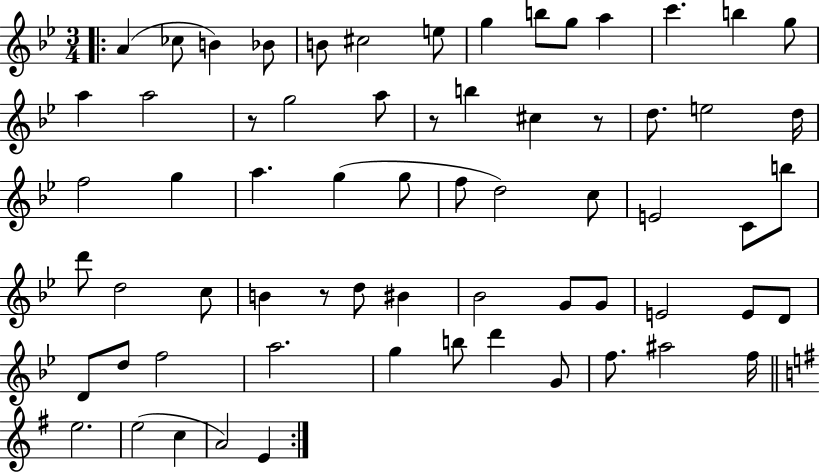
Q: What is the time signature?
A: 3/4